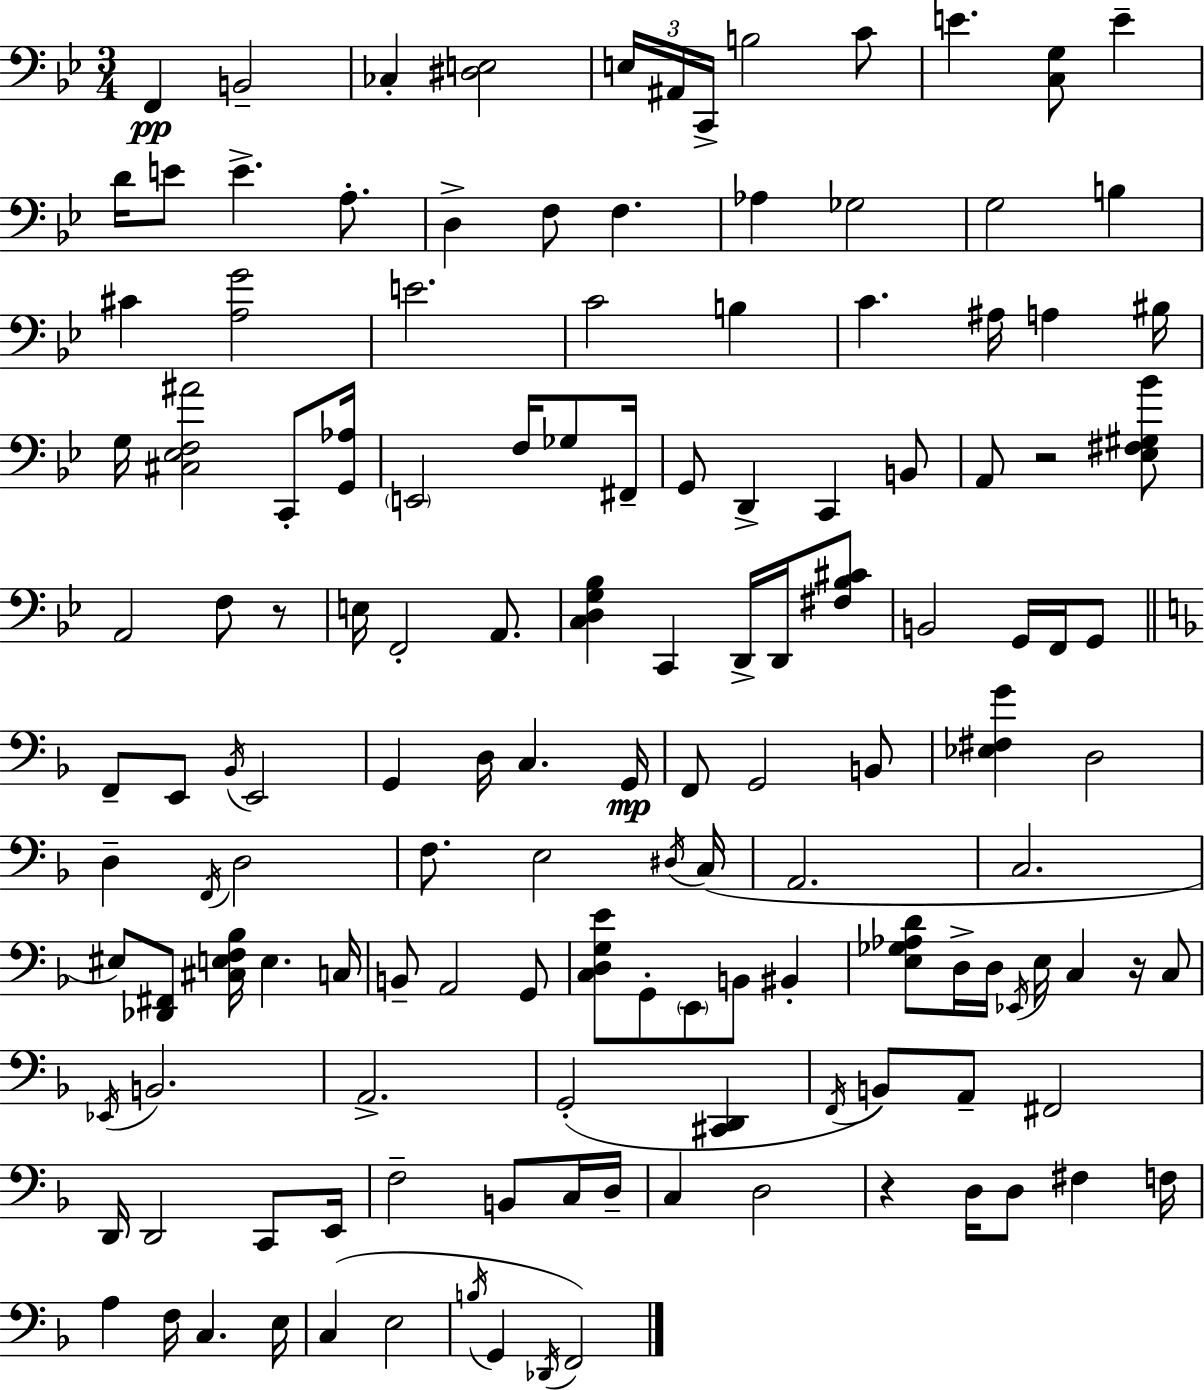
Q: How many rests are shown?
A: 4